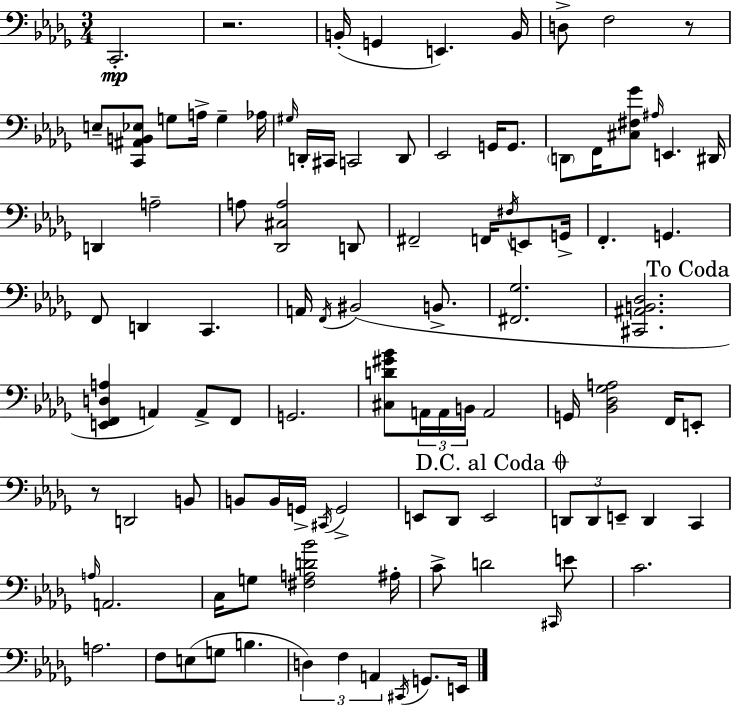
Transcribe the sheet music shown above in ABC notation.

X:1
T:
M:3/4
L:1/8
K:Bbm clef=bass
!mp!.C,,6 | z6 | (.=B,,/2 =G,,2 =E,,3) =B,,/2 | !accent!=D, F,4 z |
!tenuto!=E, [C,,^A,,=B,,_E,] =G, !accent!=A,/2 !tenuto!=G,2 _A,/2 | {^G,/2} .=D,,/2 ^C,,/2 =C,,4 =D,, | E,,4 =G,,/2 =G,,3/2 | =D,, F,,/2 [^C,^F,G] {^A,/2} =E,,3 ^D,,/2 |
=D,,2 !tenuto!=A,4 | =A, [D,,^C,=A,]4 =D,, | !tenuto!^F,,4 =F,,/2 {/^F,/2} =E,, !accent!=G,,/2 | .F,,3 =G,,3 |
F,, =D,,2 C,,3 | =A,,/2 {/F,,/2} (^B,,4 !accent!=B,,3/2 | [^F,,G,]6 | [^C,,^A,,=B,,D,]6 "^To Coda"|
[=E,,F,,=D,=A,]2 =A,,2) !accent!=A,, F,, | =G,,6 | [^C,=D^GB] (3=A,,/2 =A,,/2 =B,,/2 =A,,4 | =G,,/2 [B,,D,_G,=A,]4 F,,/2 .=E,, |
z =D,,4 =B,, | =B,, =B,,/2 !accent!=G,,/2 {/^C,,/2} !accent!=G,,4 | =E,, D,, =E,,4 "^D.C. al Coda"| (3!coda!=D,, =D,, !tenuto!=E,, =D,,2 C,,2 |
{=A,/2} =A,,6 | C,/2 =G, [^F,=A,=DB]4 .^A,/2 | !accent!C =D4 {^C,,/2} =E | C6 |
=A,6 | F, (=E, =G, =B,3 | (3=D,2) F,2 =A,,2 {/^C,,/2} =G,,3/2 =E,,/2 |]